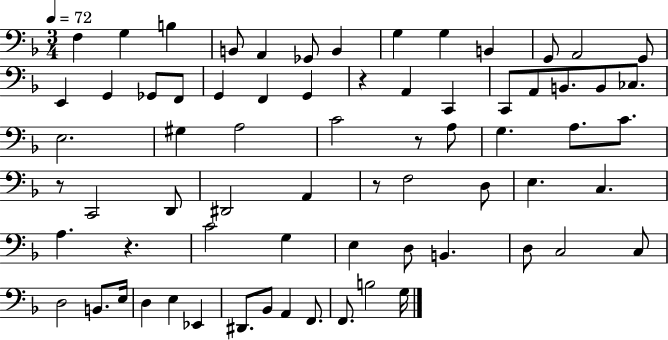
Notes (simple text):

F3/q G3/q B3/q B2/e A2/q Gb2/e B2/q G3/q G3/q B2/q G2/e A2/h G2/e E2/q G2/q Gb2/e F2/e G2/q F2/q G2/q R/q A2/q C2/q C2/e A2/e B2/e. B2/e Cb3/e. E3/h. G#3/q A3/h C4/h R/e A3/e G3/q. A3/e. C4/e. R/e C2/h D2/e D#2/h A2/q R/e F3/h D3/e E3/q. C3/q. A3/q. R/q. C4/h G3/q E3/q D3/e B2/q. D3/e C3/h C3/e D3/h B2/e. E3/s D3/q E3/q Eb2/q D#2/e. Bb2/e A2/q F2/e. F2/e. B3/h G3/s